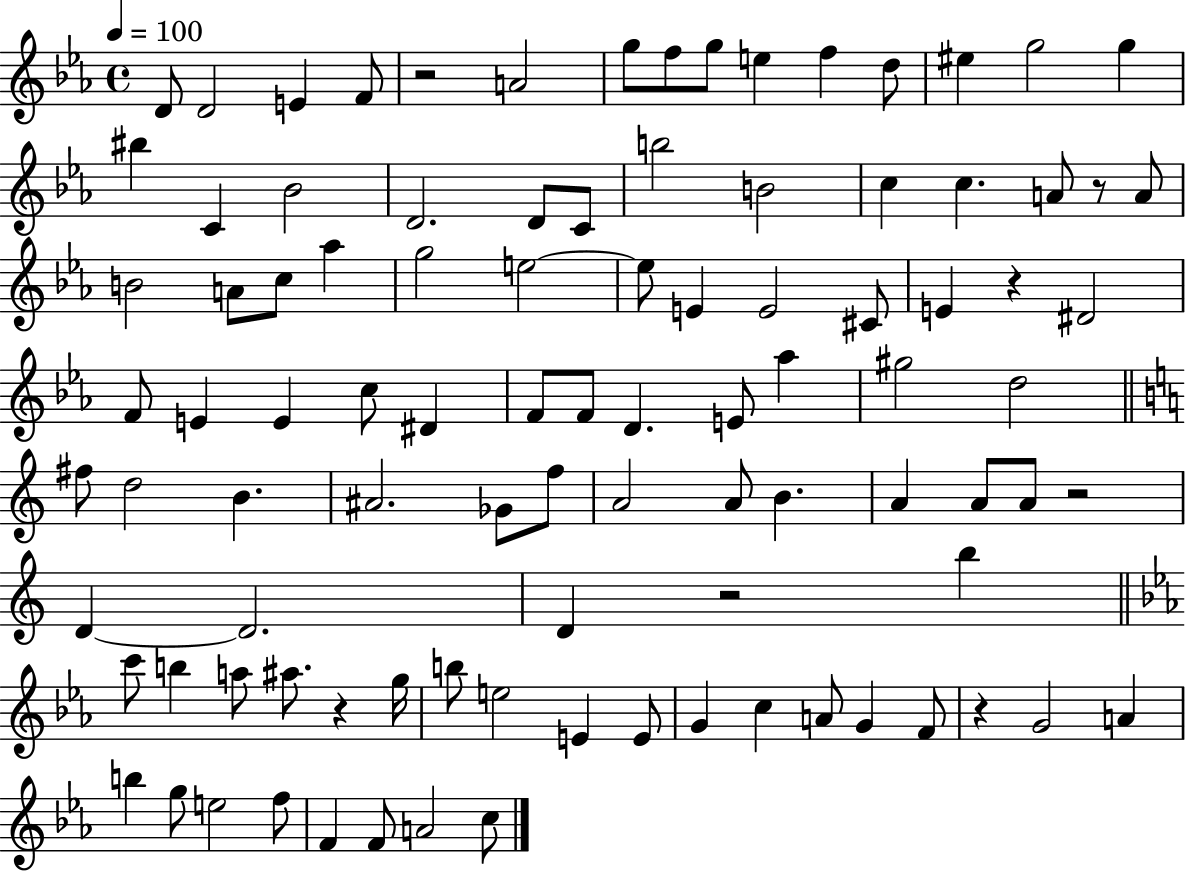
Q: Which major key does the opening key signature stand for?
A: Eb major